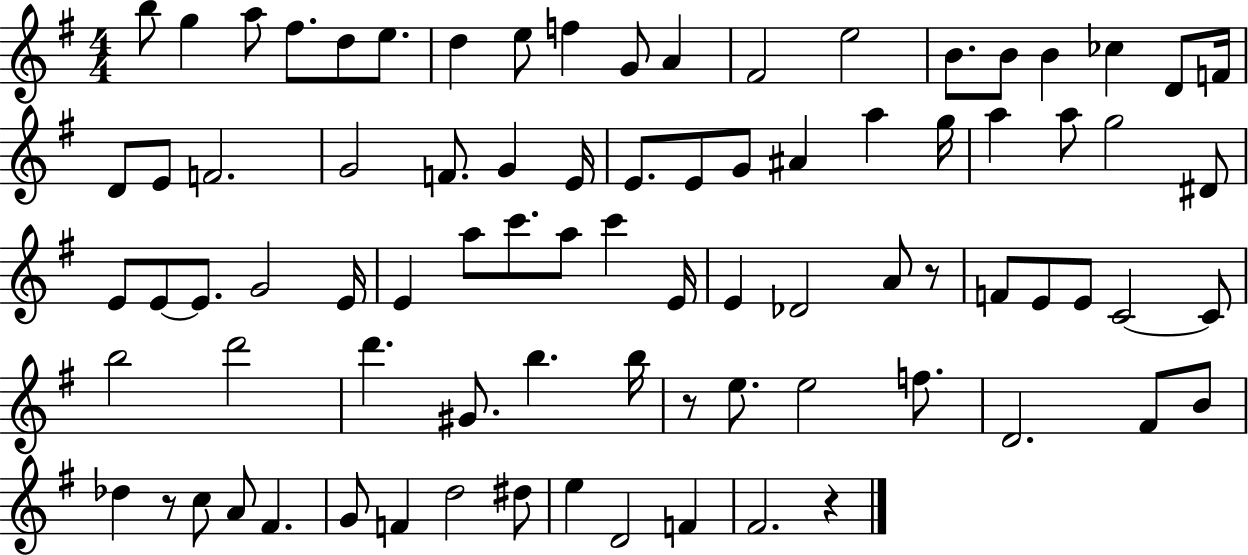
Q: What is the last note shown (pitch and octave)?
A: F#4